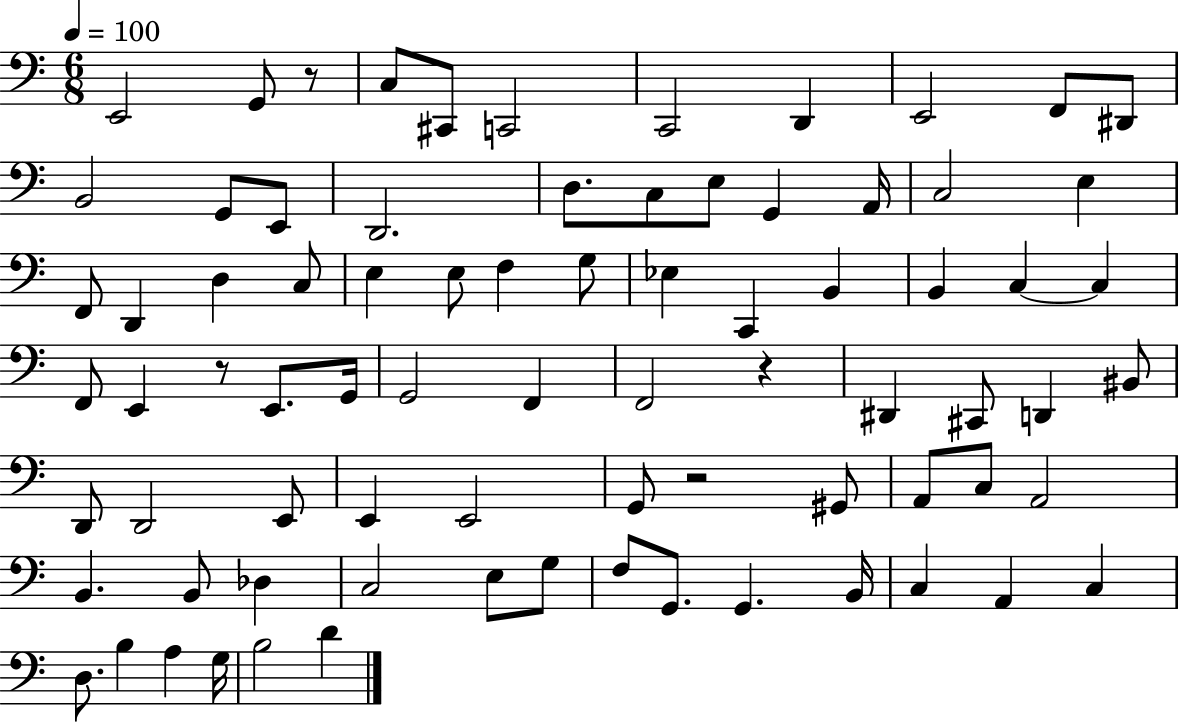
{
  \clef bass
  \numericTimeSignature
  \time 6/8
  \key c \major
  \tempo 4 = 100
  e,2 g,8 r8 | c8 cis,8 c,2 | c,2 d,4 | e,2 f,8 dis,8 | \break b,2 g,8 e,8 | d,2. | d8. c8 e8 g,4 a,16 | c2 e4 | \break f,8 d,4 d4 c8 | e4 e8 f4 g8 | ees4 c,4 b,4 | b,4 c4~ c4 | \break f,8 e,4 r8 e,8. g,16 | g,2 f,4 | f,2 r4 | dis,4 cis,8 d,4 bis,8 | \break d,8 d,2 e,8 | e,4 e,2 | g,8 r2 gis,8 | a,8 c8 a,2 | \break b,4. b,8 des4 | c2 e8 g8 | f8 g,8. g,4. b,16 | c4 a,4 c4 | \break d8. b4 a4 g16 | b2 d'4 | \bar "|."
}